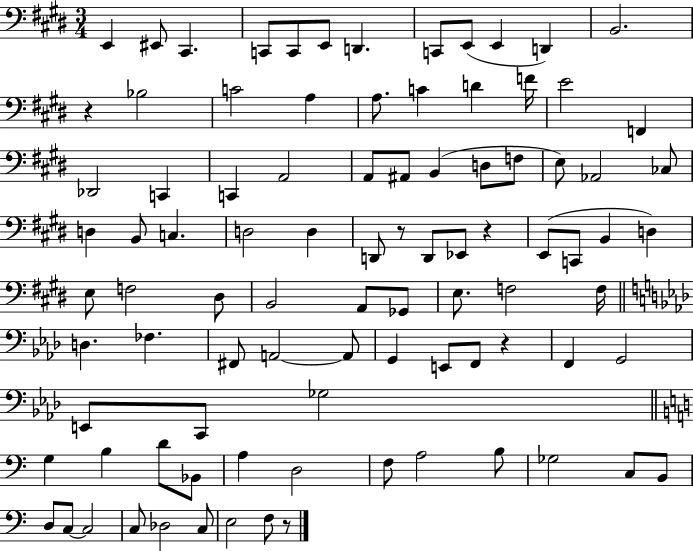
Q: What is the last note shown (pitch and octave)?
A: F3